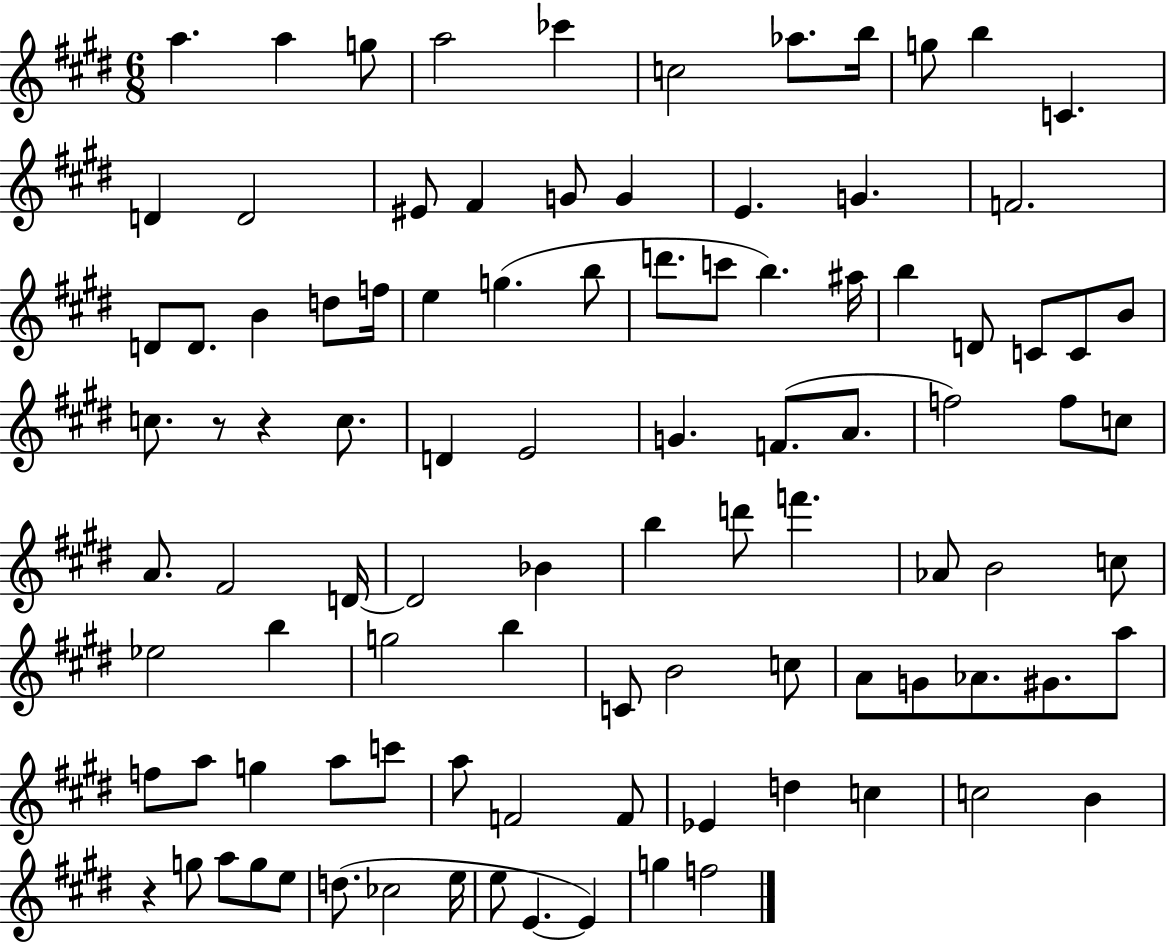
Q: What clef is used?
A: treble